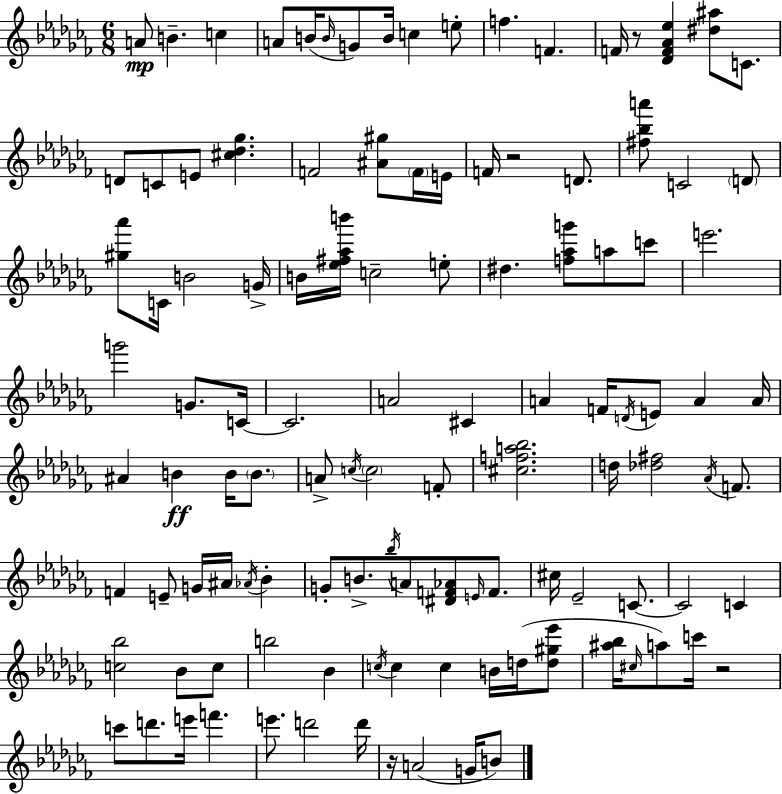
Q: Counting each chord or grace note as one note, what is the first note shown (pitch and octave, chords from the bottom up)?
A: A4